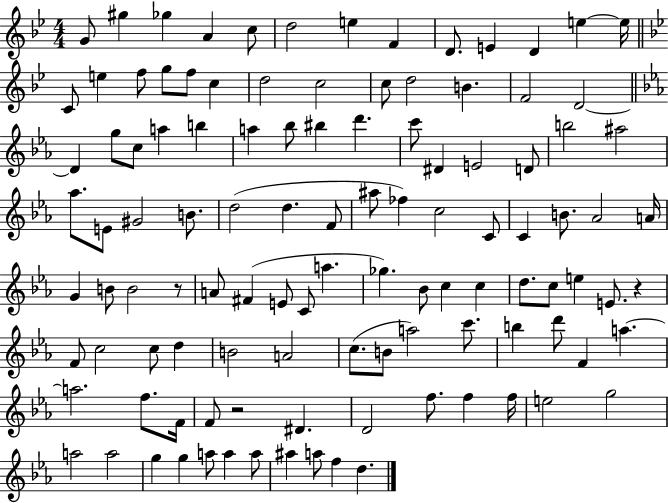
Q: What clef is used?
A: treble